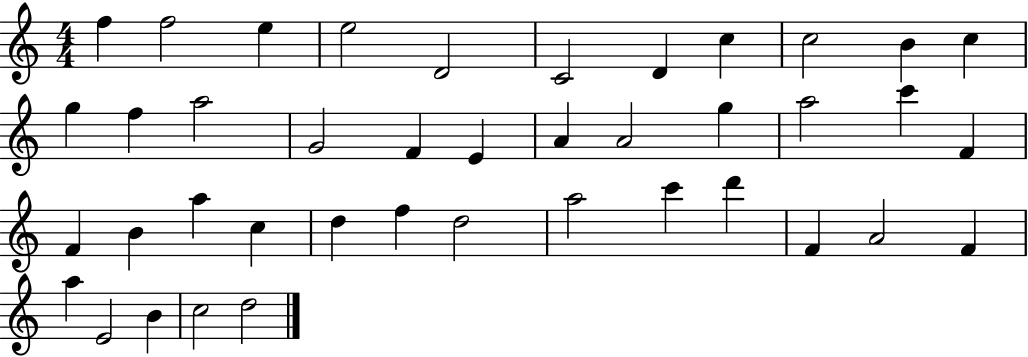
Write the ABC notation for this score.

X:1
T:
M:4/4
L:1/8
K:C
f2 f4 e2 | e4 D4 | C4 D2 c2 | c4 B2 c2 |
g2 f2 a4 | G4 F2 E2 | A2 A4 g2 | a4 c'2 F2 |
F2 B2 a2 c2 | d2 f2 d4 | a4 c'2 d'2 | F2 A4 F2 |
a2 E4 B2 | c4 d4 |]